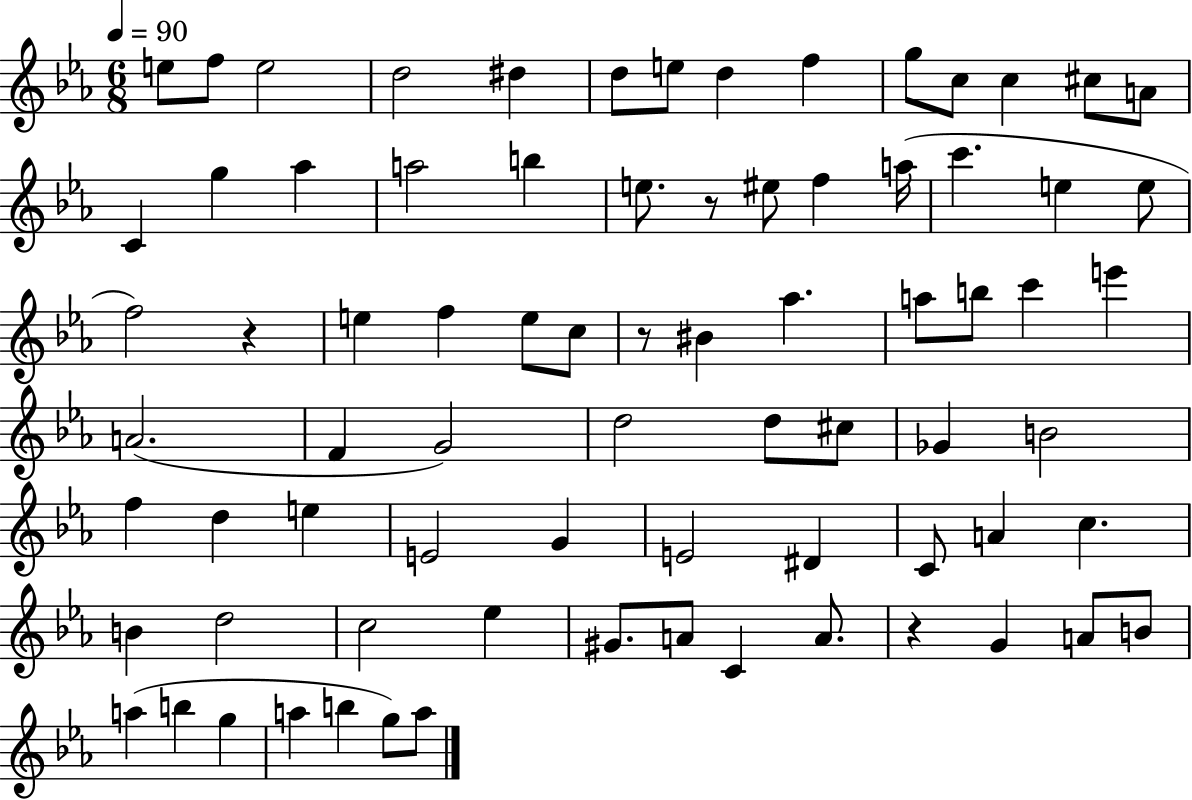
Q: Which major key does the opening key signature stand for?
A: Eb major